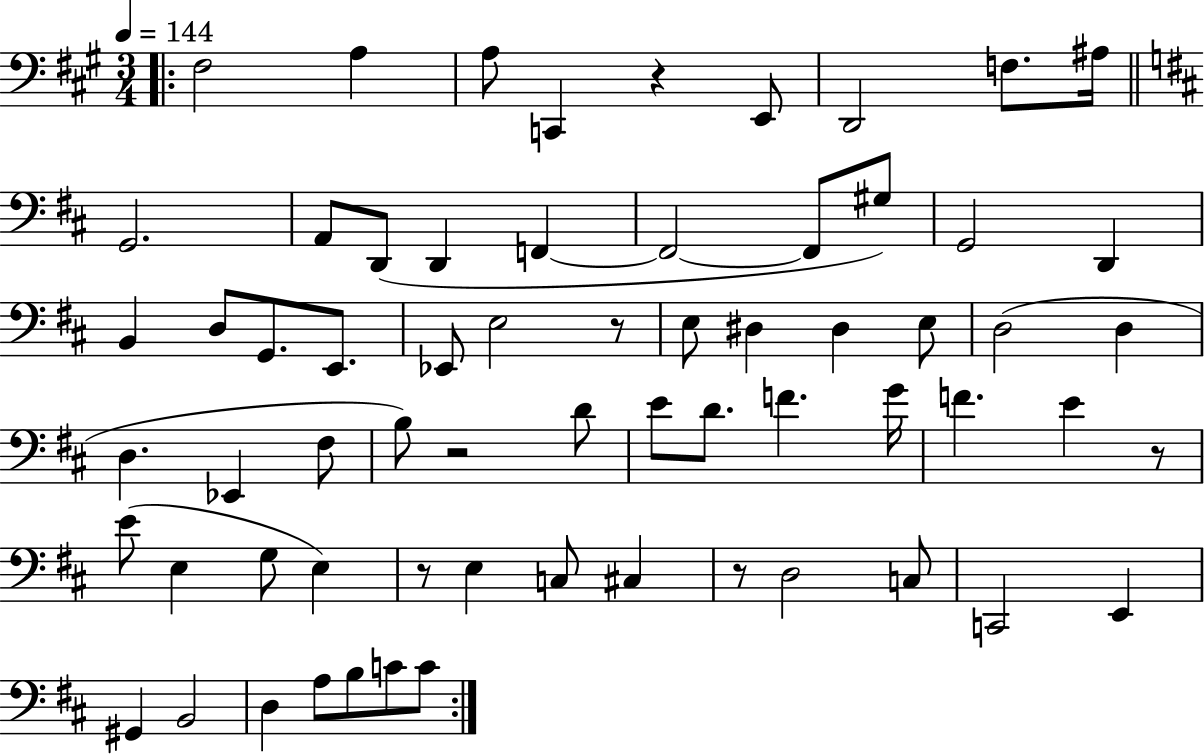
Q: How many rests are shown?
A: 6